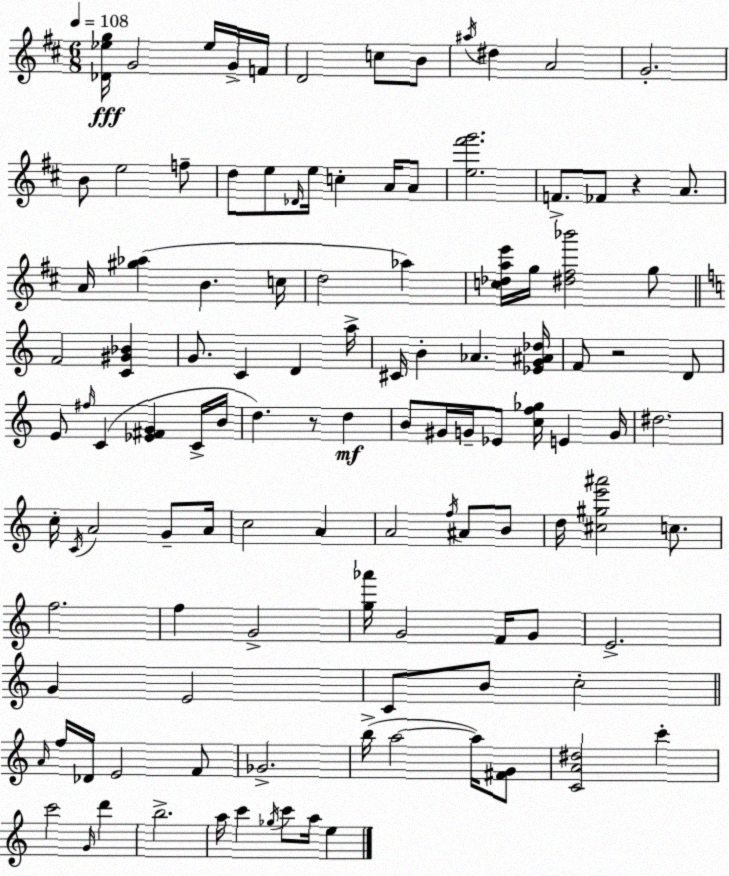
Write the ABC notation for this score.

X:1
T:
M:6/8
L:1/8
Q:1/4=108
K:D
!fff![_D_eg]/2 G4 _e/2 !accent!G/2 =F/2 | D4 =c B | {/^a/2} ^d2 =A4 | .G6 |
B e4 !tenuto!=f | d e {_D/2} e/2 .=c2 A/2 A | [ef'g']6 | !accent!=F3/2 _F z2 A3/2 |
A/2 ([^g_a]2 B3 =c/2 | d4 _a2) | [=c_dae']/2 g/2 [^df_b']4 g ||
K:Am
F4 [C^G_B]2 | G3/2 C2 D2 !accent!a/2 | ^C/2 .B2 _A3 [_EG^A_d]/2 | F z4 D |
E {^f/2} (C2 [_E^FG]2 !accent!C/2 B/2 | d3) z !mf!d2 | B ^G/2 !tenuto!=G/2 _E [cf_g]/2 =E2 =G/2 | ^d6 |
.c/2 {/C/2} A4 !tenuto!G A/2 | c4 A2 | A4 {/f/2} ^A B | d/2 [^c^ge'^a']4 =c3/2 |
f6 | f2 !accent!G4 | [g_a']/2 G4 F/2 G | !accent!E6 |
G2 E4 | C B .c4 ||
K:C
{A/2} f/2 _D/2 E4 F | !accent!_G6 | (!accent!b/2 a4- a/2) [^FG] | [CA^d]4 .c'2 |
c'4 {G/2} d'2 | !accent!b6 | a/2 c'2 {/_g/2} c' a/2 e2 |]